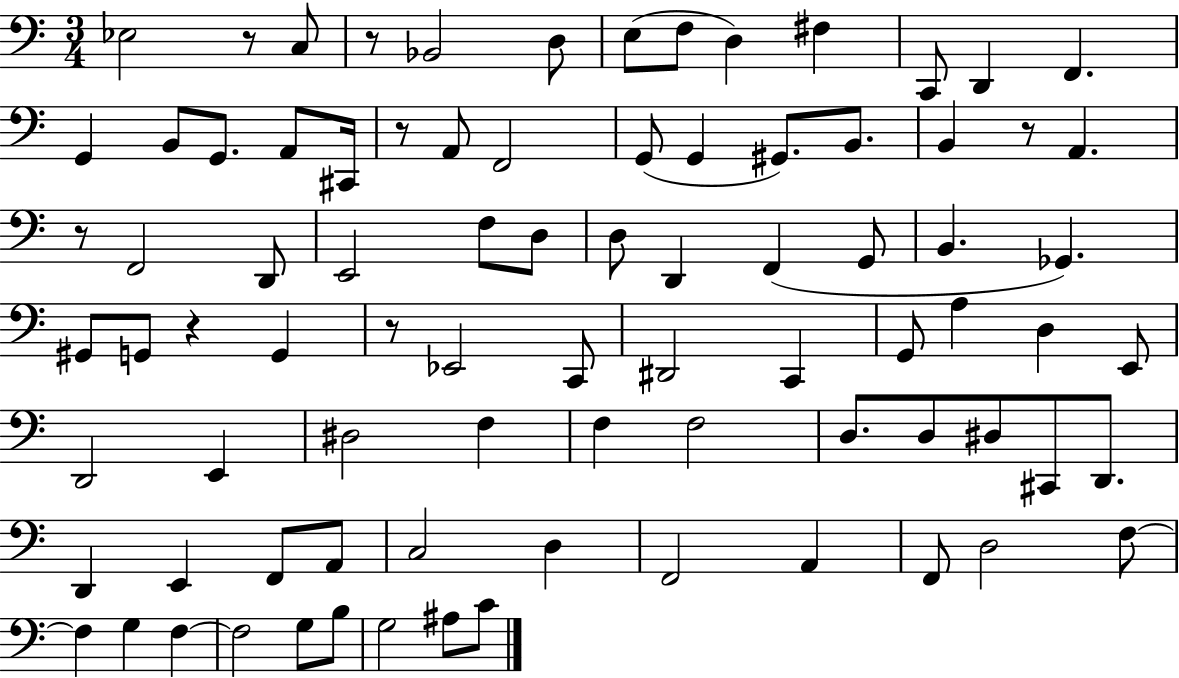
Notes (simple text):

Eb3/h R/e C3/e R/e Bb2/h D3/e E3/e F3/e D3/q F#3/q C2/e D2/q F2/q. G2/q B2/e G2/e. A2/e C#2/s R/e A2/e F2/h G2/e G2/q G#2/e. B2/e. B2/q R/e A2/q. R/e F2/h D2/e E2/h F3/e D3/e D3/e D2/q F2/q G2/e B2/q. Gb2/q. G#2/e G2/e R/q G2/q R/e Eb2/h C2/e D#2/h C2/q G2/e A3/q D3/q E2/e D2/h E2/q D#3/h F3/q F3/q F3/h D3/e. D3/e D#3/e C#2/e D2/e. D2/q E2/q F2/e A2/e C3/h D3/q F2/h A2/q F2/e D3/h F3/e F3/q G3/q F3/q F3/h G3/e B3/e G3/h A#3/e C4/e